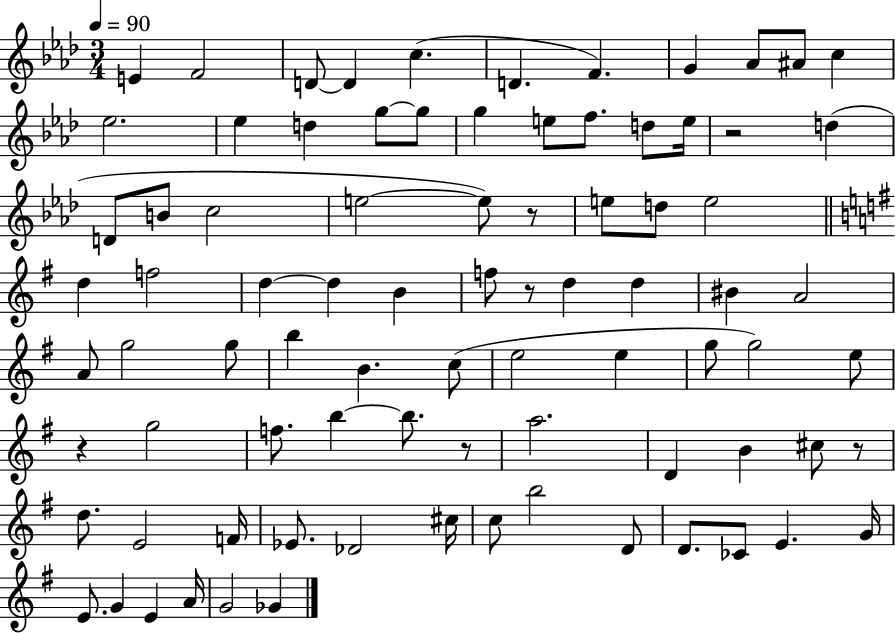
{
  \clef treble
  \numericTimeSignature
  \time 3/4
  \key aes \major
  \tempo 4 = 90
  e'4 f'2 | d'8~ d'4 c''4.( | d'4. f'4.) | g'4 aes'8 ais'8 c''4 | \break ees''2. | ees''4 d''4 g''8~ g''8 | g''4 e''8 f''8. d''8 e''16 | r2 d''4( | \break d'8 b'8 c''2 | e''2~ e''8) r8 | e''8 d''8 e''2 | \bar "||" \break \key e \minor d''4 f''2 | d''4~ d''4 b'4 | f''8 r8 d''4 d''4 | bis'4 a'2 | \break a'8 g''2 g''8 | b''4 b'4. c''8( | e''2 e''4 | g''8 g''2) e''8 | \break r4 g''2 | f''8. b''4~ b''8. r8 | a''2. | d'4 b'4 cis''8 r8 | \break d''8. e'2 f'16 | ees'8. des'2 cis''16 | c''8 b''2 d'8 | d'8. ces'8 e'4. g'16 | \break e'8. g'4 e'4 a'16 | g'2 ges'4 | \bar "|."
}